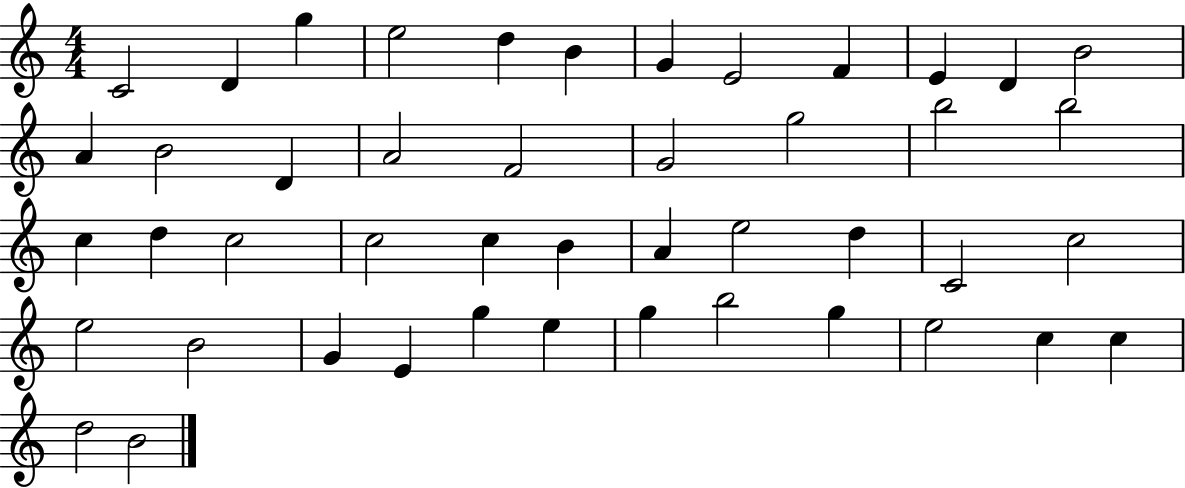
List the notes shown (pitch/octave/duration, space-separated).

C4/h D4/q G5/q E5/h D5/q B4/q G4/q E4/h F4/q E4/q D4/q B4/h A4/q B4/h D4/q A4/h F4/h G4/h G5/h B5/h B5/h C5/q D5/q C5/h C5/h C5/q B4/q A4/q E5/h D5/q C4/h C5/h E5/h B4/h G4/q E4/q G5/q E5/q G5/q B5/h G5/q E5/h C5/q C5/q D5/h B4/h